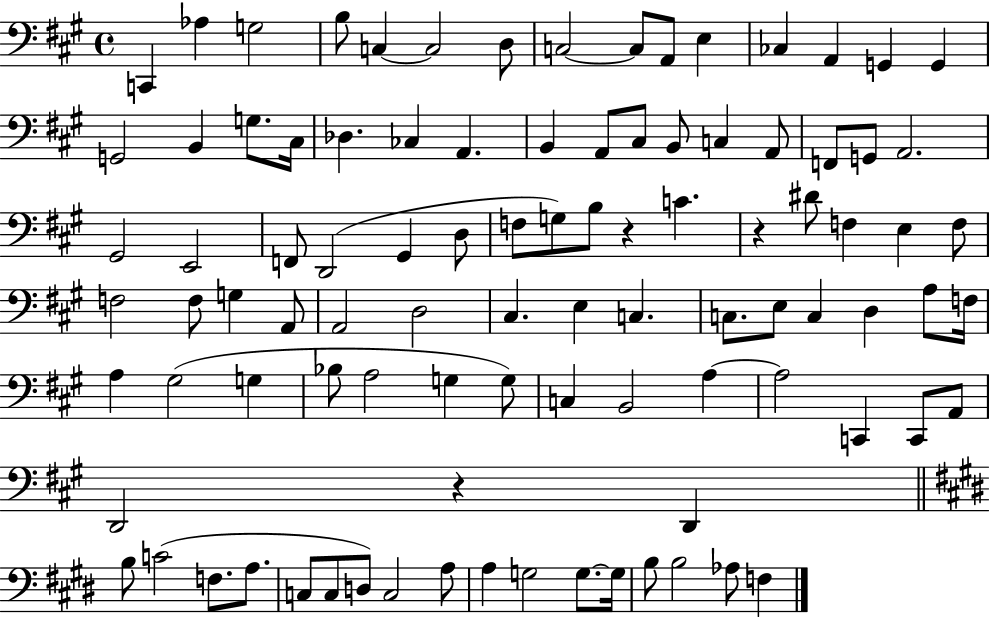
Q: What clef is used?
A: bass